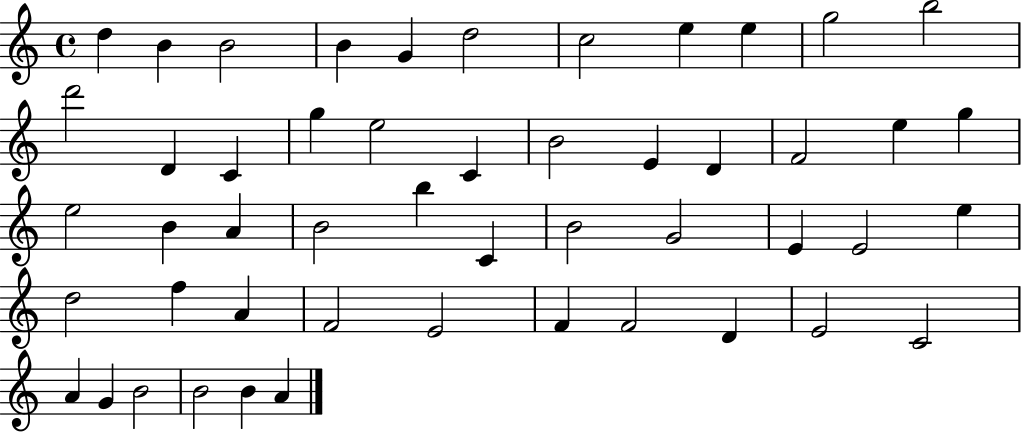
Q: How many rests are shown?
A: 0